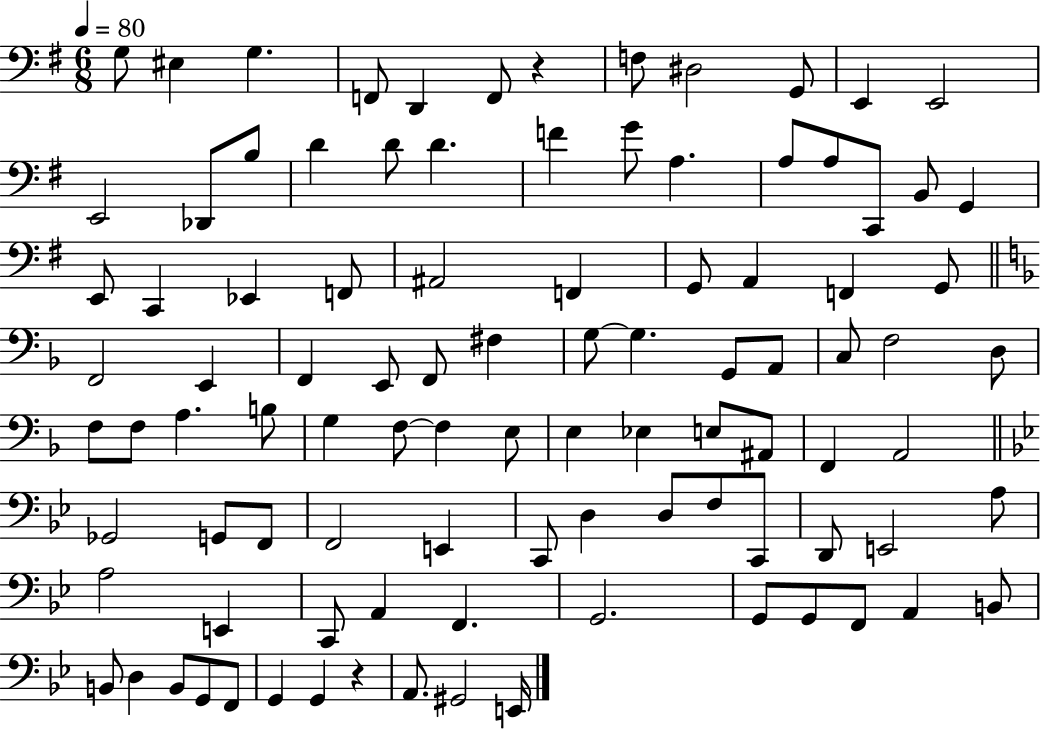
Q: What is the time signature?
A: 6/8